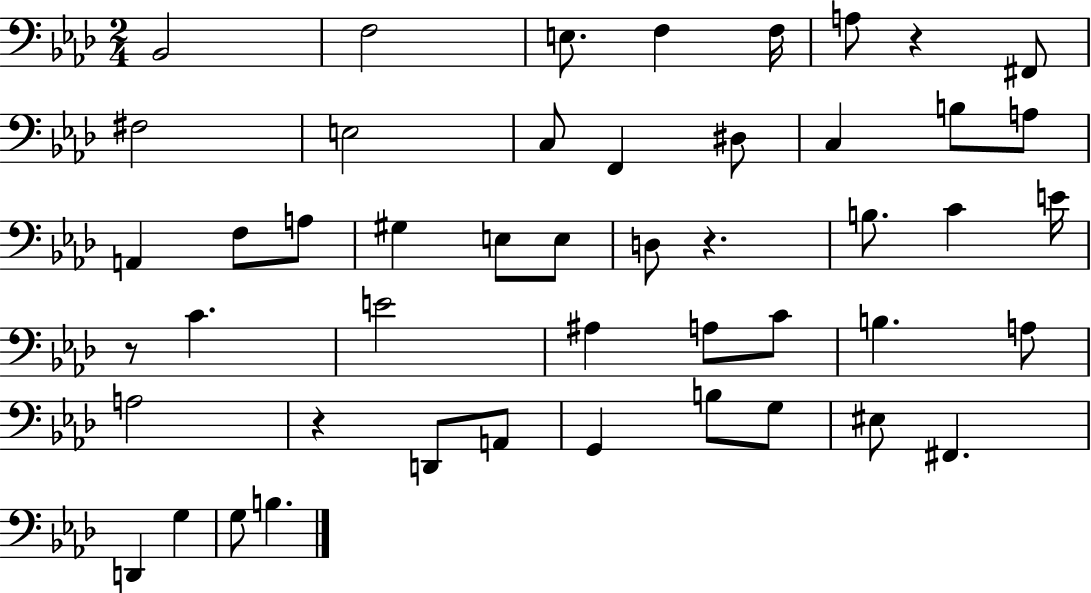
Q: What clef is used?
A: bass